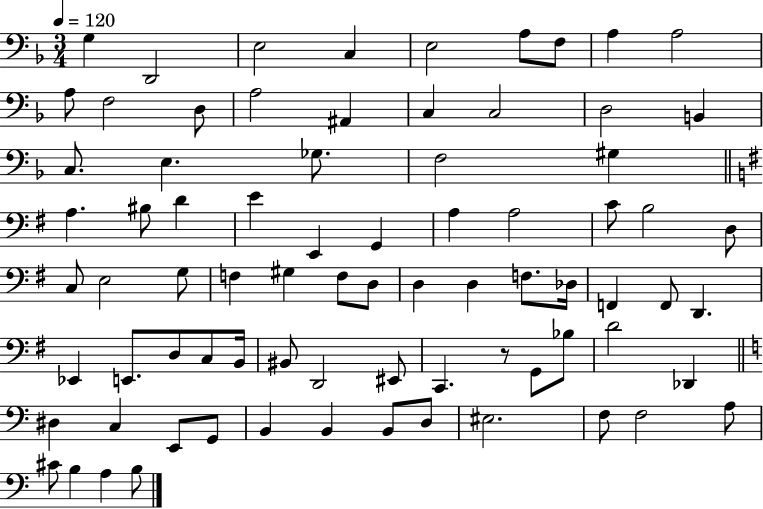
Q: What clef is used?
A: bass